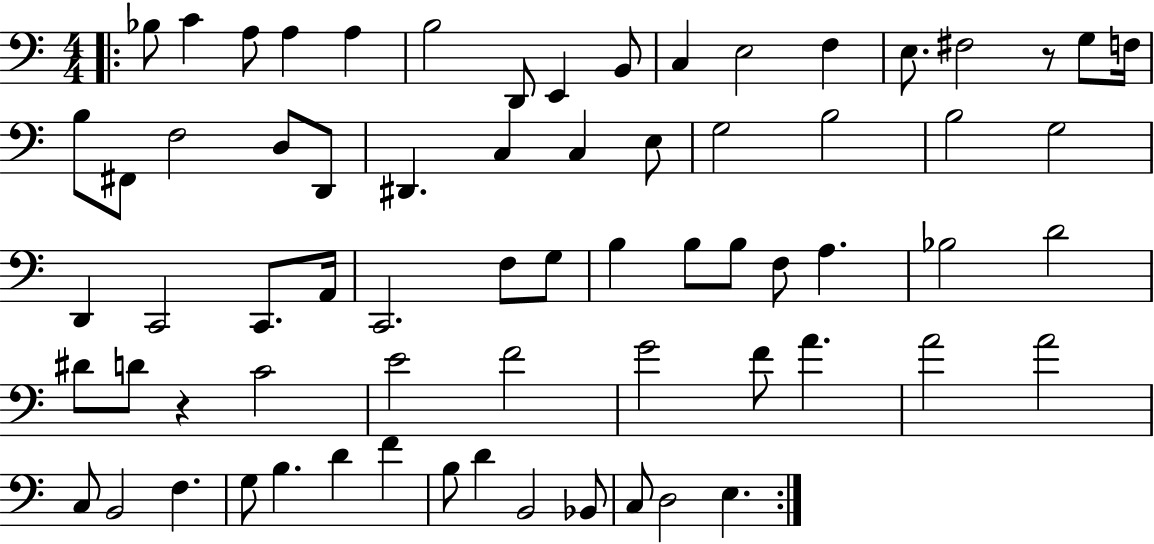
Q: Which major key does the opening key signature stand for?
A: C major